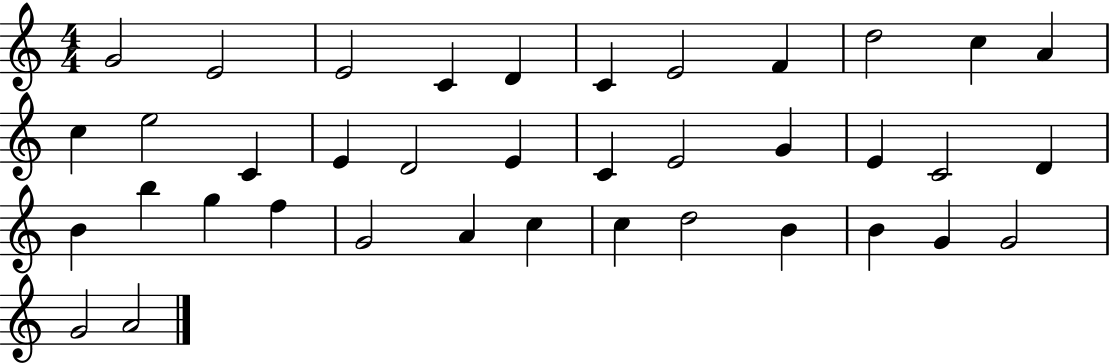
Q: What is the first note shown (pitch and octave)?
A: G4